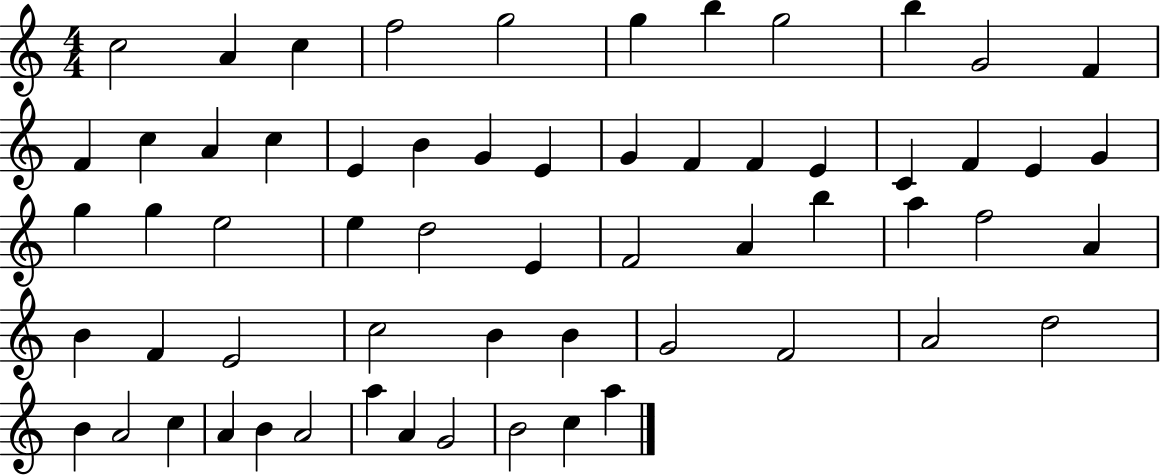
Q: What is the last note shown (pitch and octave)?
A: A5